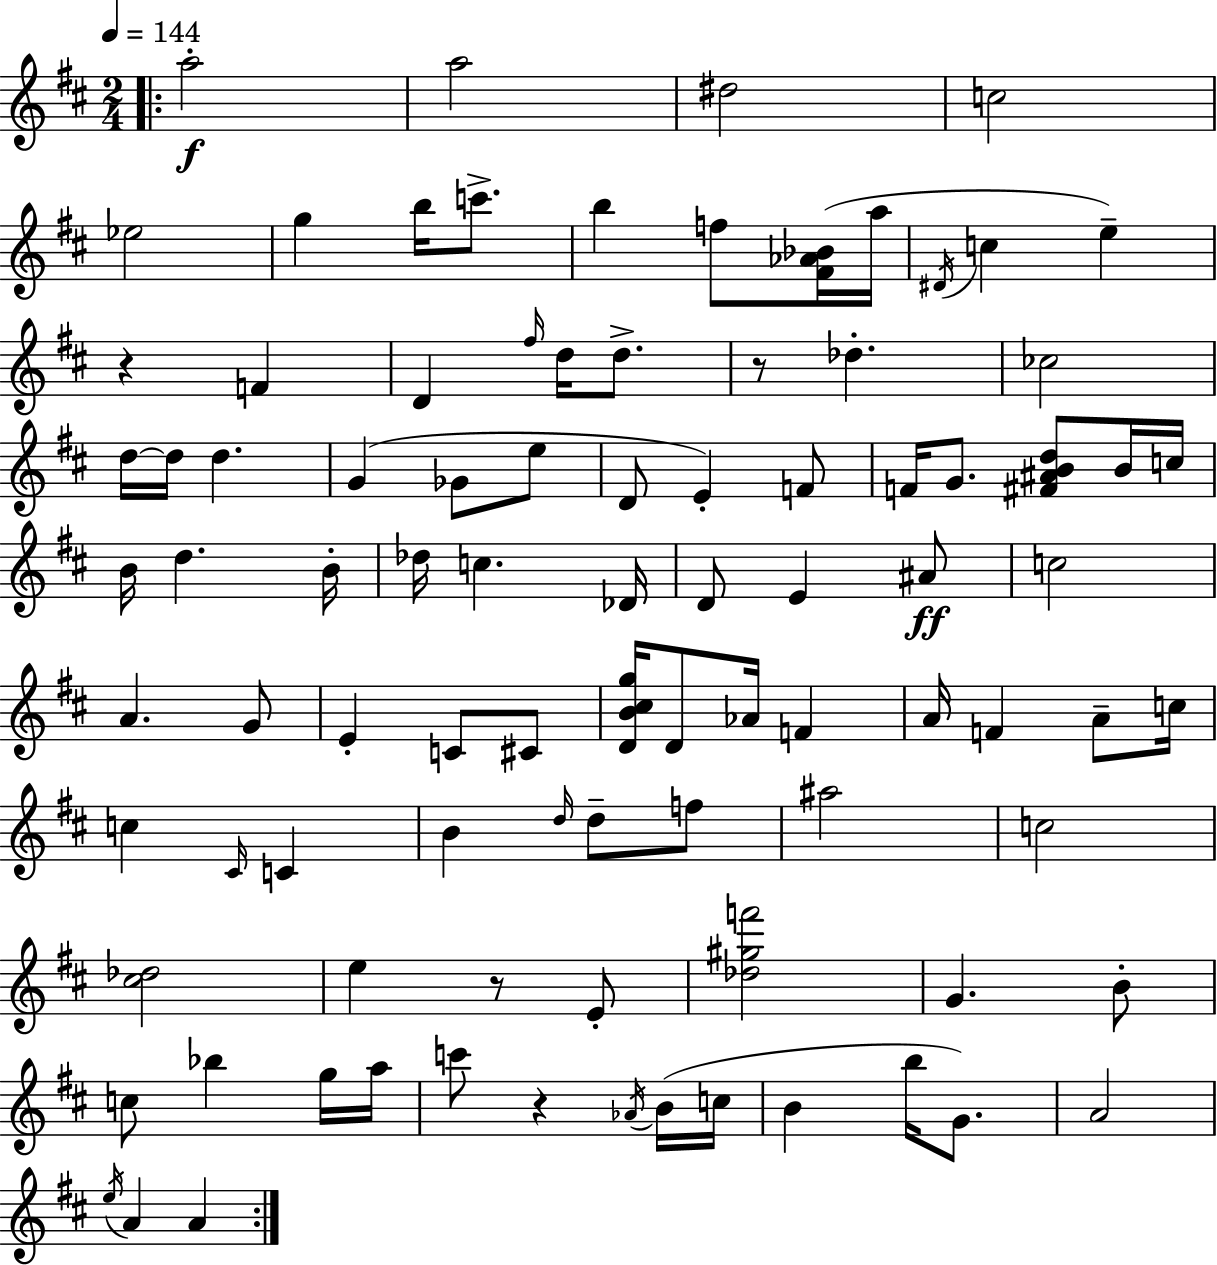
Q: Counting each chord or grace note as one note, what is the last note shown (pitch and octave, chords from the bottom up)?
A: A4